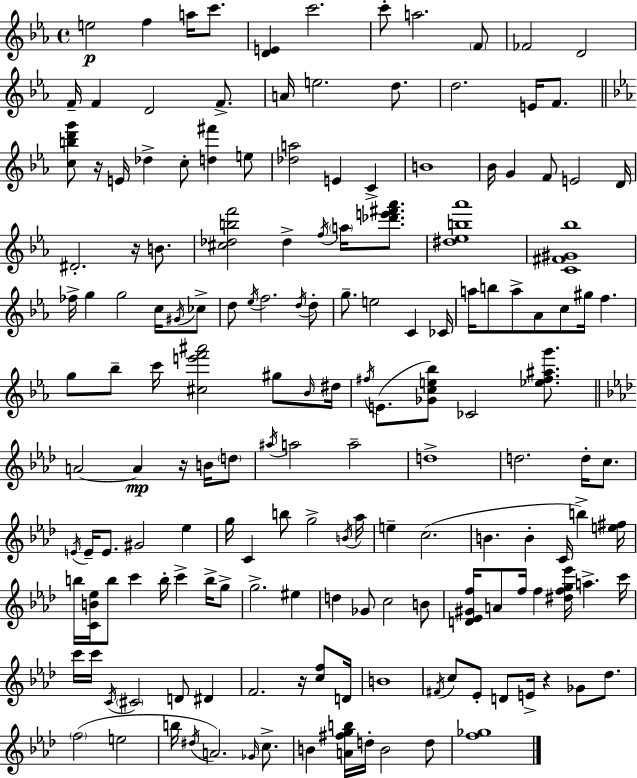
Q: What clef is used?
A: treble